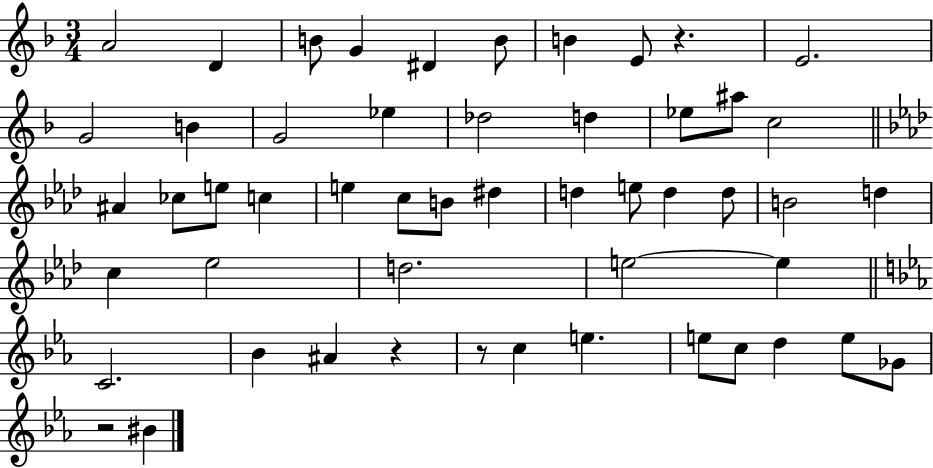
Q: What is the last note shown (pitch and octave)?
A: B#4